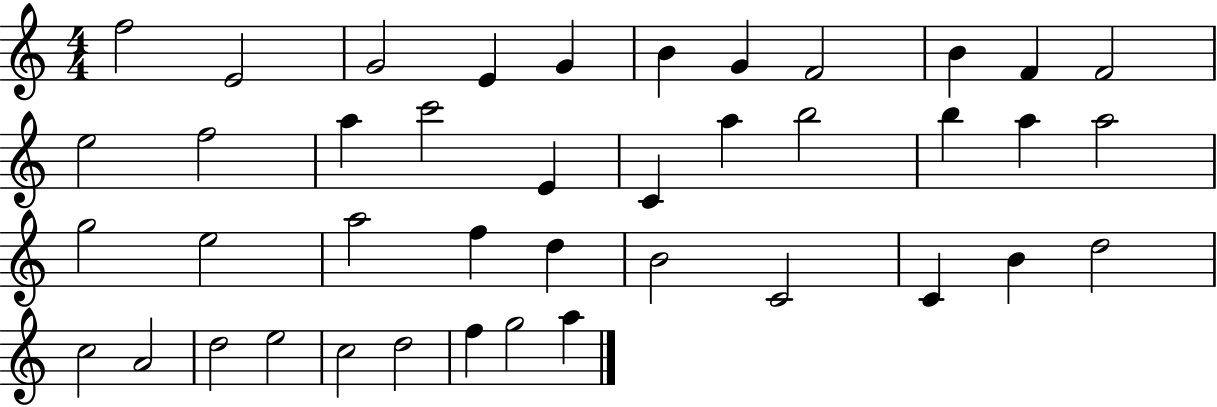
X:1
T:
M:4/4
L:1/8
K:C
f4 E4 | G4 E2 G2 | B2 G2 F4 | B2 F2 F4 |
e4 f4 | a2 c'4 E2 | C2 a2 b4 | b2 a2 a4 |
g4 e4 | a4 f2 d2 | B4 C4 | C2 B2 d4 |
c4 A4 | d4 e4 | c4 d4 | f2 g4 a2 |]